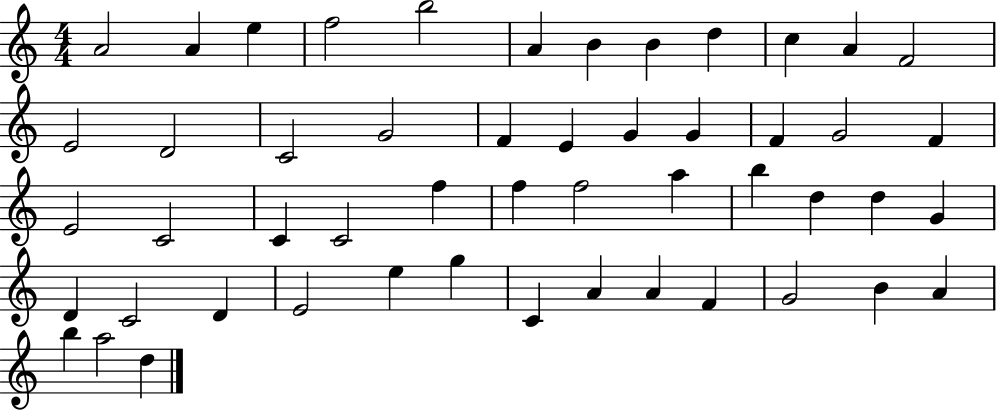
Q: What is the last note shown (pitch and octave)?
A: D5